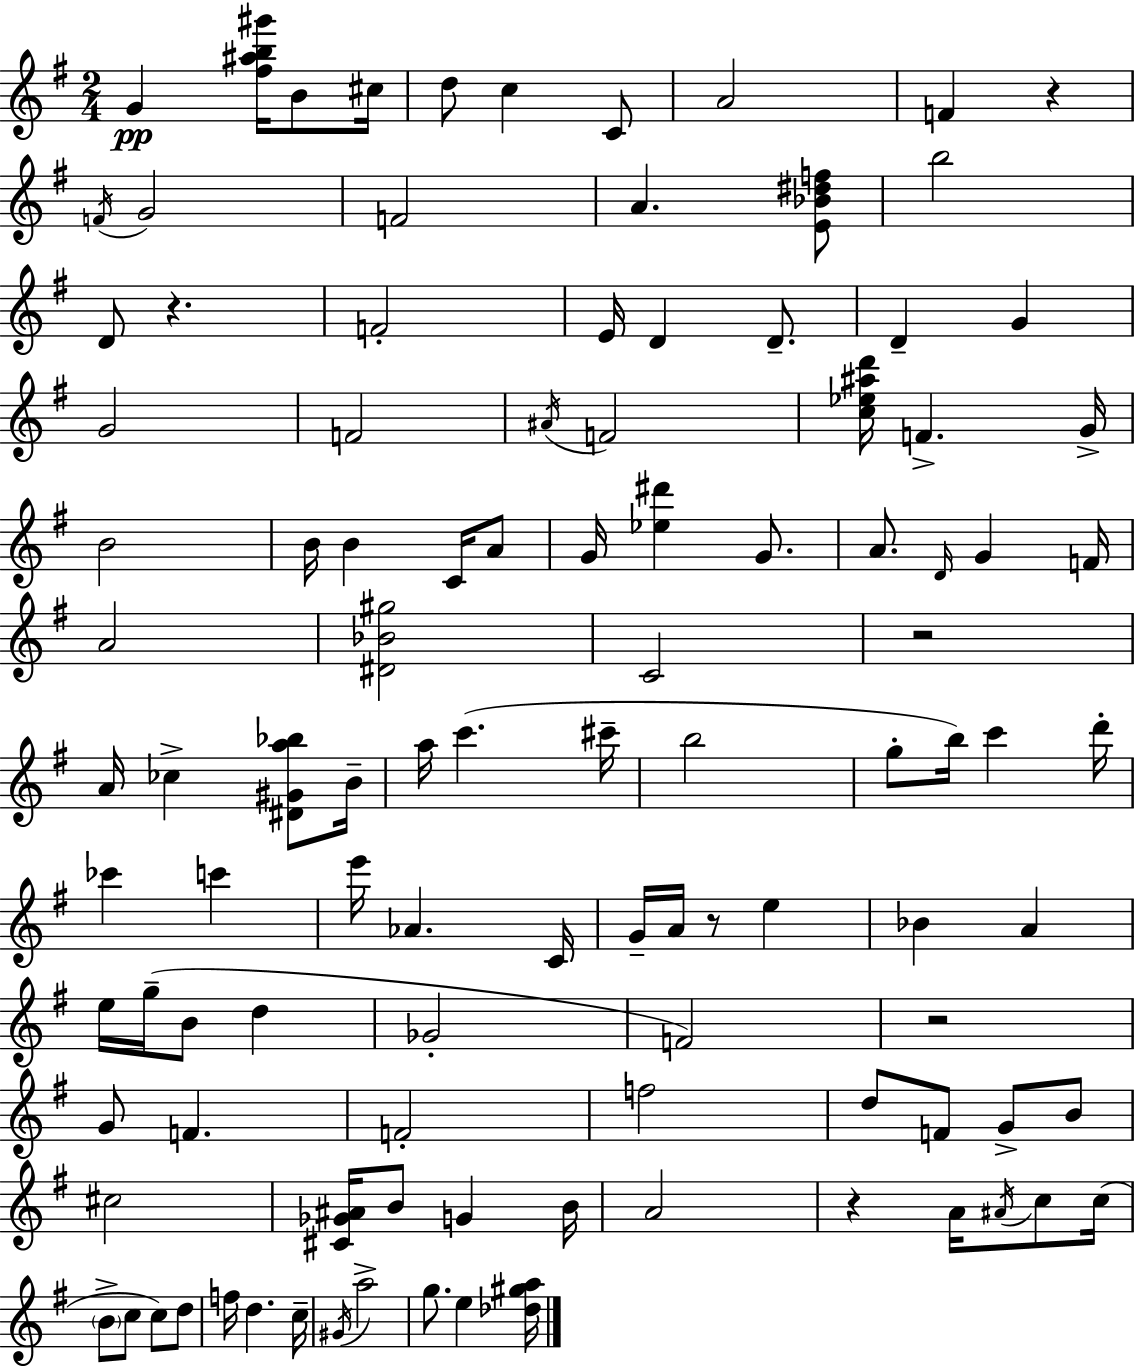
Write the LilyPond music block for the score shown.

{
  \clef treble
  \numericTimeSignature
  \time 2/4
  \key g \major
  g'4\pp <fis'' ais'' b'' gis'''>16 b'8 cis''16 | d''8 c''4 c'8 | a'2 | f'4 r4 | \break \acciaccatura { f'16 } g'2 | f'2 | a'4. <e' bes' dis'' f''>8 | b''2 | \break d'8 r4. | f'2-. | e'16 d'4 d'8.-- | d'4-- g'4 | \break g'2 | f'2 | \acciaccatura { ais'16 } f'2 | <c'' ees'' ais'' d'''>16 f'4.-> g'16-> | \break b'2 | b'16 b'4 c'16 a'8 | g'16 <ees'' dis'''>4 g'8. | a'8. \grace { d'16 } g'4 f'16 | \break a'2 | <dis' bes' gis''>2 | c'2 | r2 | \break a'16 ces''4-> <dis' gis' a'' bes''>8 b'16-- | a''16 c'''4.( cis'''16-- | b''2 | g''8-. b''16) c'''4 d'''16-. | \break ces'''4 c'''4 | e'''16 aes'4. c'16 | g'16-- a'16 r8 e''4 | bes'4 a'4 | \break e''16 g''16--( b'8 d''4 | ges'2-. | f'2) | r2 | \break g'8 f'4. | f'2-. | f''2 | d''8 f'8 g'8-> b'8 | \break cis''2 | <cis' ges' ais'>16 b'8 g'4 b'16 | a'2 | r4 a'16 \acciaccatura { ais'16 } c''8 c''16( | \break \parenthesize b'8-> c''8 c''8) d''8 | f''16 d''4. c''16-- | \acciaccatura { gis'16 } a''2-> | g''8. e''4 <des'' gis'' a''>16 | \break \bar "|."
}